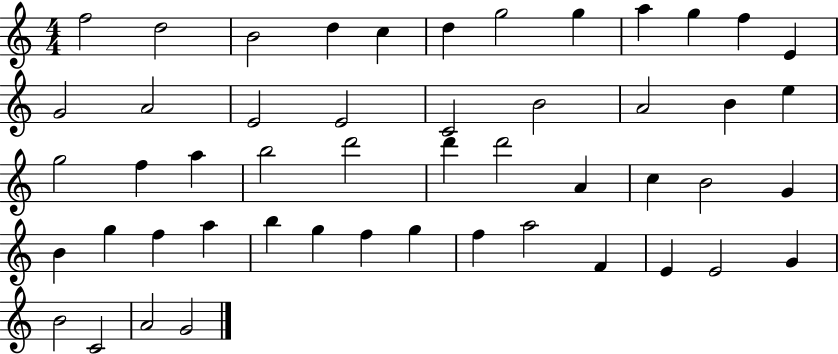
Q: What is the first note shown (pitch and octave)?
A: F5